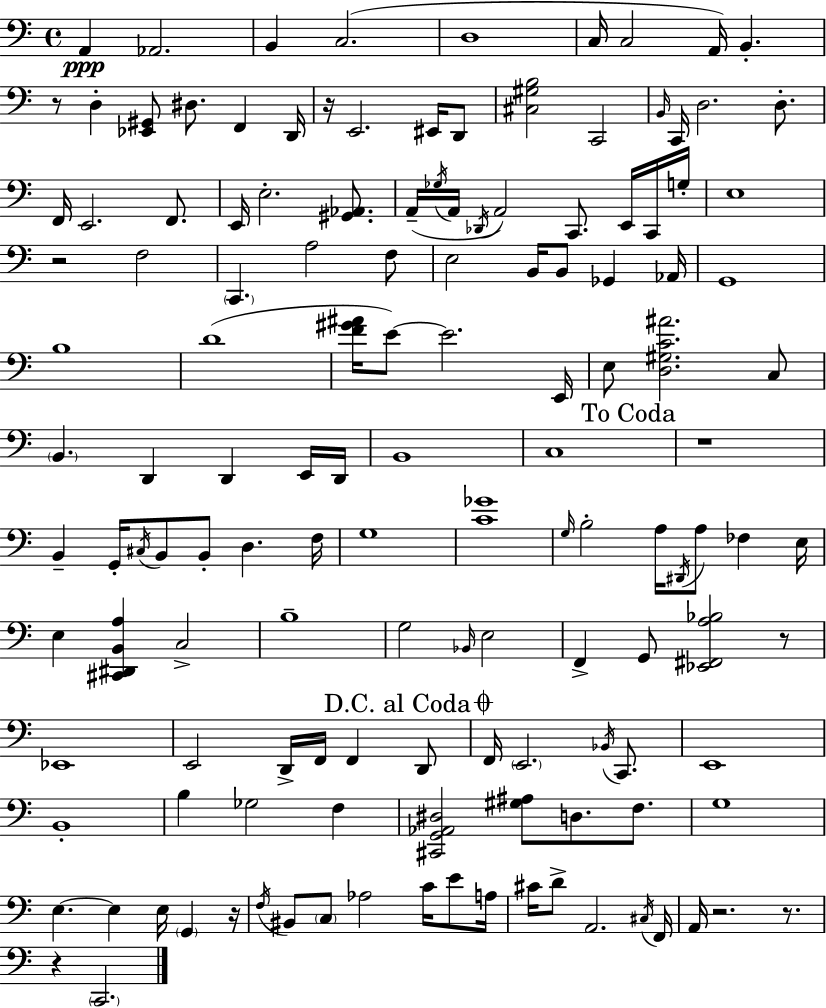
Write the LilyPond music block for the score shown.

{
  \clef bass
  \time 4/4
  \defaultTimeSignature
  \key a \minor
  a,4\ppp aes,2. | b,4 c2.( | d1 | c16 c2 a,16) b,4.-. | \break r8 d4-. <ees, gis,>8 dis8. f,4 d,16 | r16 e,2. eis,16 d,8 | <cis gis b>2 c,2 | \grace { b,16 } c,16 d2. d8.-. | \break f,16 e,2. f,8. | e,16 e2.-. <gis, aes,>8. | a,16--( \acciaccatura { ges16 } a,16 \acciaccatura { des,16 } a,2) c,8. e,16 c,16 g16-. | e1 | \break r2 f2 | \parenthesize c,4. a2 f8 | e2 b,16 b,8 ges,4 aes,16 | g,1 | \break b1 | d'1( | <f' gis' ais'>16 e'8~) e'2. e,16 | e8 <d gis c' ais'>2. c8 | \break \parenthesize b,4. d,4 d,4 e,16 d,16 | b,1 | c1 | \once \override Score.RehearsalMark.break-visibility = #begin-of-line-invisible \once \override Score.RehearsalMark.self-alignment-X = #RIGHT \mark "To Coda" r1 | \break b,4-- g,16-. \acciaccatura { cis16 } b,8 b,8-. d4. f16 | g1 | <c' ges'>1 | \grace { g16 } b2-. a16 \acciaccatura { dis,16 } a8 fes4 e16 | \break e4 <cis, dis, b, a>4 c2-> | b1-- | g2 \grace { bes,16 } e2 | f,4-> g,8 <ees, fis, a bes>2 r8 | \break ees,1 | e,2 d,16-> f,16 f,4 d,8 | \once \override Score.RehearsalMark.break-visibility = #begin-of-line-invisible \once \override Score.RehearsalMark.self-alignment-X = #RIGHT \mark "D.C. al Coda" <>^\markup { \musicglyph "scripts.coda" } f,16 \parenthesize e,2. \acciaccatura { bes,16 } c,8. | e,1 | \break b,1-. | b4 ges2 f4 | <cis, g, aes, dis>2 <gis ais>8 d8. f8. | g1 | \break e4.~ e4 e16 \parenthesize g,4 r16 | \acciaccatura { f16 } bis,8 \parenthesize c8 aes2 c'16 e'8 a16 | cis'16 d'8-> a,2. \acciaccatura { cis16 } f,16 | a,16 r2. r8. | \break r4 \parenthesize c,2. | \bar "|."
}